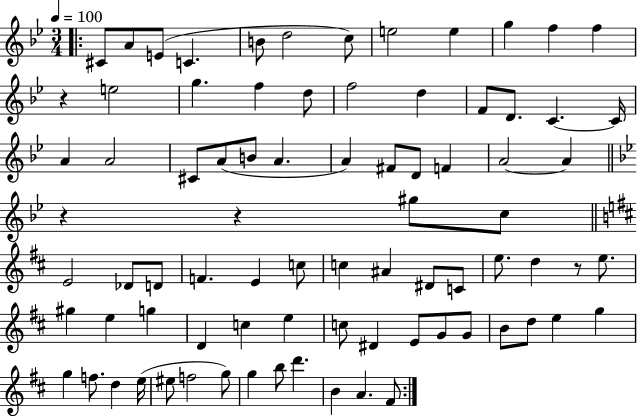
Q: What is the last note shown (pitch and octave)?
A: F#4